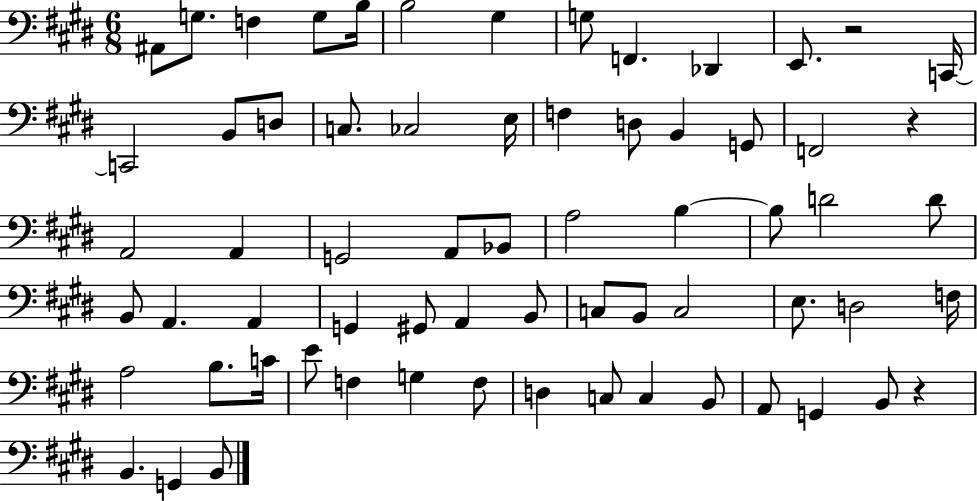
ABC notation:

X:1
T:
M:6/8
L:1/8
K:E clef=bass
^A,, =G,3/2 =F,2 =G, B,/2 | B,4 G,2 | =G, =F,,3 _D,,2 | E,,3/2 z4 =C,,/2- |
=C,,4 B,, =D, | =C,3/2 _C,4 E,/2 | =F,2 =D, B,,2 =G,, | =F,,4 z2 |
A,,4 A,,2 | =G,,4 A,, _B,, | A,4 B,2- | B, =D4 =D |
B,, A,,3 A,,2 | =G,,2 ^G,, A,,2 B,, | =C, B,, =C,4 | E,3/2 =D,4 =F,/2 |
A,4 B,3/2 =C/2 | E =F,2 =G,2 =F, | =D,2 =C, =C,2 B,, | A,, =G,,2 B,, z2 |
B,,3 =G,,2 B,, |]